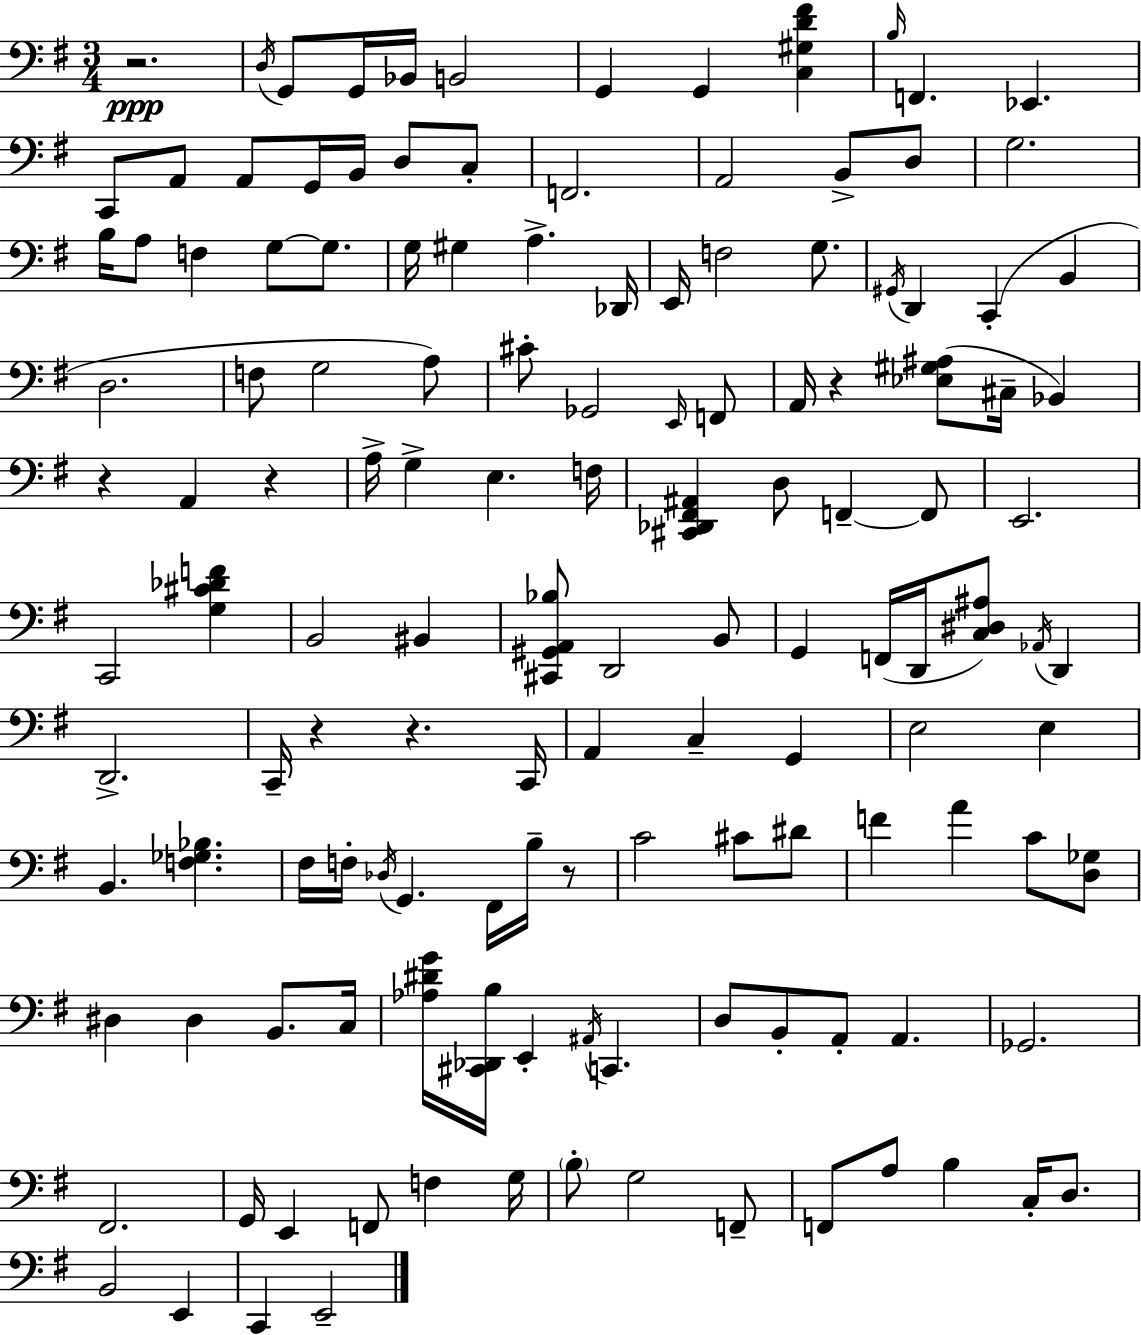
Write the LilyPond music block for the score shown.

{
  \clef bass
  \numericTimeSignature
  \time 3/4
  \key e \minor
  r2.\ppp | \acciaccatura { d16 } g,8 g,16 bes,16 b,2 | g,4 g,4 <c gis d' fis'>4 | \grace { b16 } f,4. ees,4. | \break c,8 a,8 a,8 g,16 b,16 d8 c8-. | f,2. | a,2 b,8-> d8 | g2. | \break b16 a8 f4 g8~ g8. | g16 gis4 a4.-> des,16 | e,16 f2 g8. | \acciaccatura { gis,16 } d,4 c,4-.( b,4 | \break d2. | f8 g2 a8) | cis'8-. ges,2 \grace { e,16 } f,8 | a,16 r4 <ees gis ais>8( cis16-- bes,4) | \break r4 a,4 r4 | a16-> g4-> e4. f16 | <cis, des, fis, ais,>4 d8 f,4--~ f,8 | e,2. | \break c,2 <g cis' des' f'>4 | b,2 bis,4 | <cis, gis, a, bes>8 d,2 b,8 | g,4 f,16( d,16 <c dis ais>8) \acciaccatura { aes,16 } d,4 | \break d,2.-> | c,16-- r4 r4. c,16 | a,4 c4-- g,4 | e2 e4 | \break b,4. <f ges bes>4. | fis16 f16-. \acciaccatura { des16 } g,4. fis,16 b16-- r8 | c'2 cis'8 dis'8 | f'4 a'4 c'8 <d ges>8 | \break dis4 dis4 b,8. c16 | <aes dis' g'>16 <cis, des, b>16 e,4-. \acciaccatura { ais,16 } c,4. | d8 b,8-. a,8-. a,4. | ges,2. | \break fis,2. | g,16 e,4 f,8 f4 g16 | \parenthesize b8-. g2 f,8-- | f,8 a8 b4 c16-. d8. | \break b,2 e,4 | c,4 e,2-- | \bar "|."
}